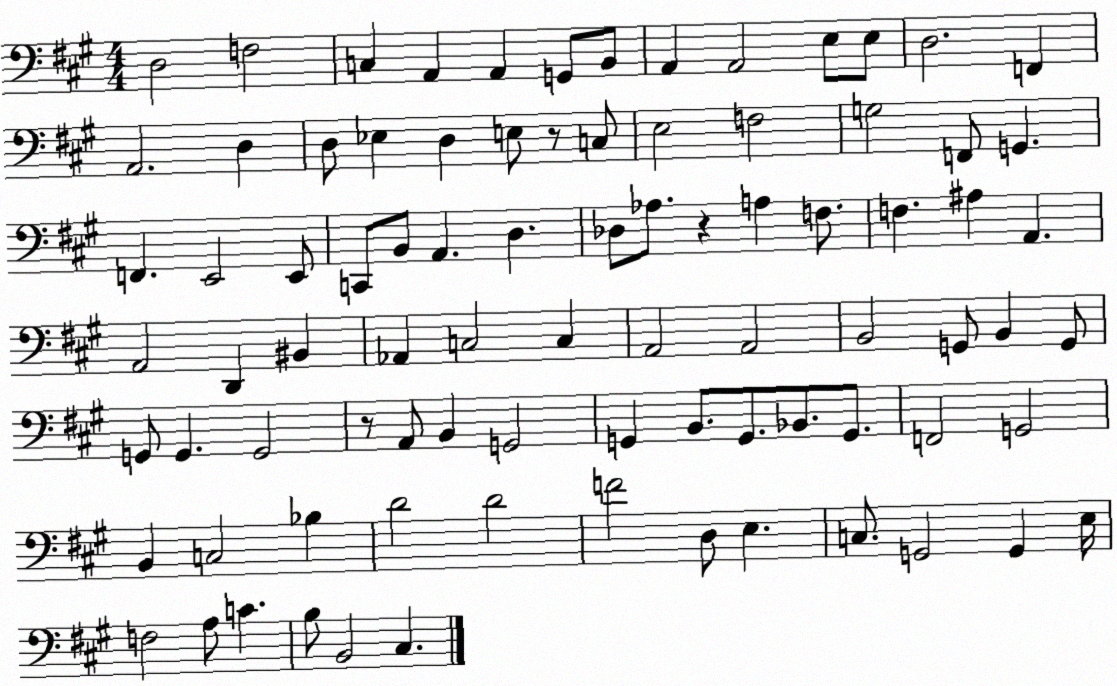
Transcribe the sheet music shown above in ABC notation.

X:1
T:
M:4/4
L:1/8
K:A clef=bass
D,4 =F,4 | =C,2 A,,2 A,,2 =G,, B,, | A,,2 A,,4 E, E, | D,6 =F,,2 |
A,,6 D,2 | D, _E,2 D,2 =E, z =C, | E,4 =F,4 | =G,4 =F,, =G,,3 |
=F,,3 E,,4 E,, | =C,, B,, A,,3 D,3 | _D, _A,3/2 z2 =A,2 =F,3/2 | =F,3 ^A,2 =A,,3 |
A,,4 D,,2 ^B,,2 | _A,,2 =C,4 =C,2 | A,,4 A,,4 | B,,4 =G,, B,,2 =G,, |
=G,, =G,,3 =G,,4 | z A,, B,,2 =G,,4 | =G,,2 B,,3/2 =G,,3/2 _B,,3/2 =G,,3/2 | =F,,4 =G,,4 |
B,,2 =C,4 _B,2 | D4 D4 | =F4 D, E,3 | =C,3/2 =G,,4 =G,,2 E,/2 |
=F,4 A, =C3 | B, B,,4 C,3 |]